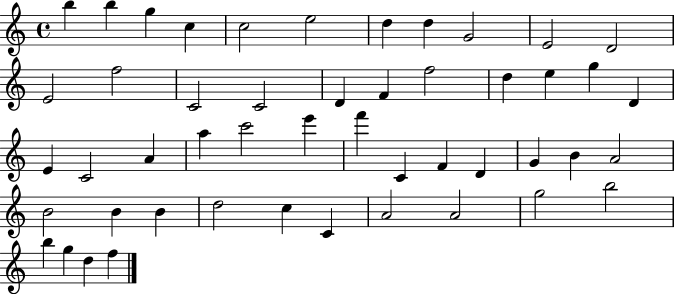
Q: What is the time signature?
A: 4/4